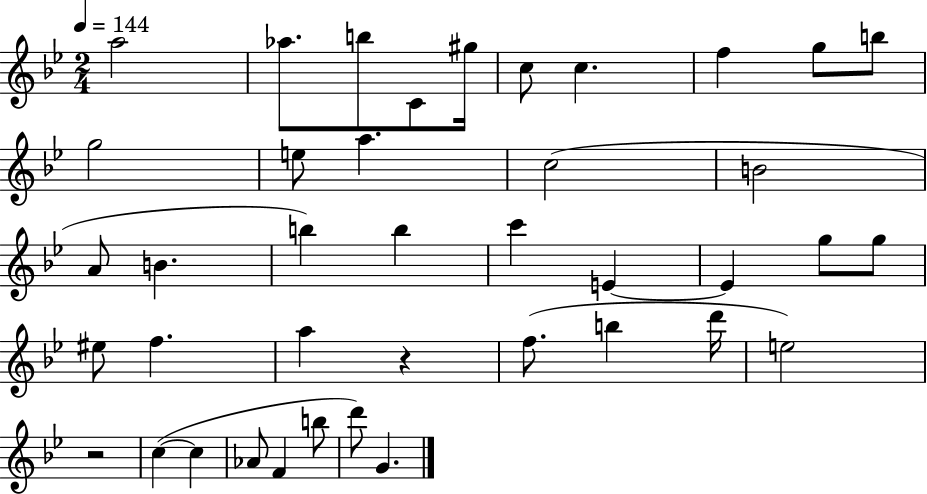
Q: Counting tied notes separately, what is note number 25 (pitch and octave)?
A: E#5